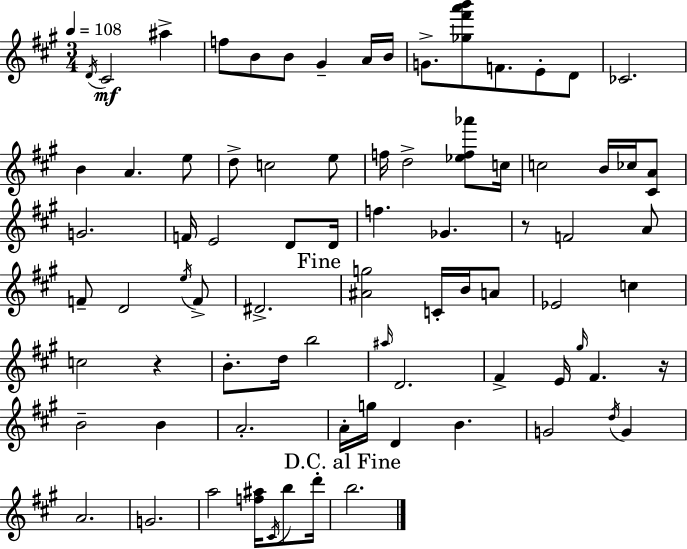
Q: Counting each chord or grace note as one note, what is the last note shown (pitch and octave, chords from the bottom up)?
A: B5